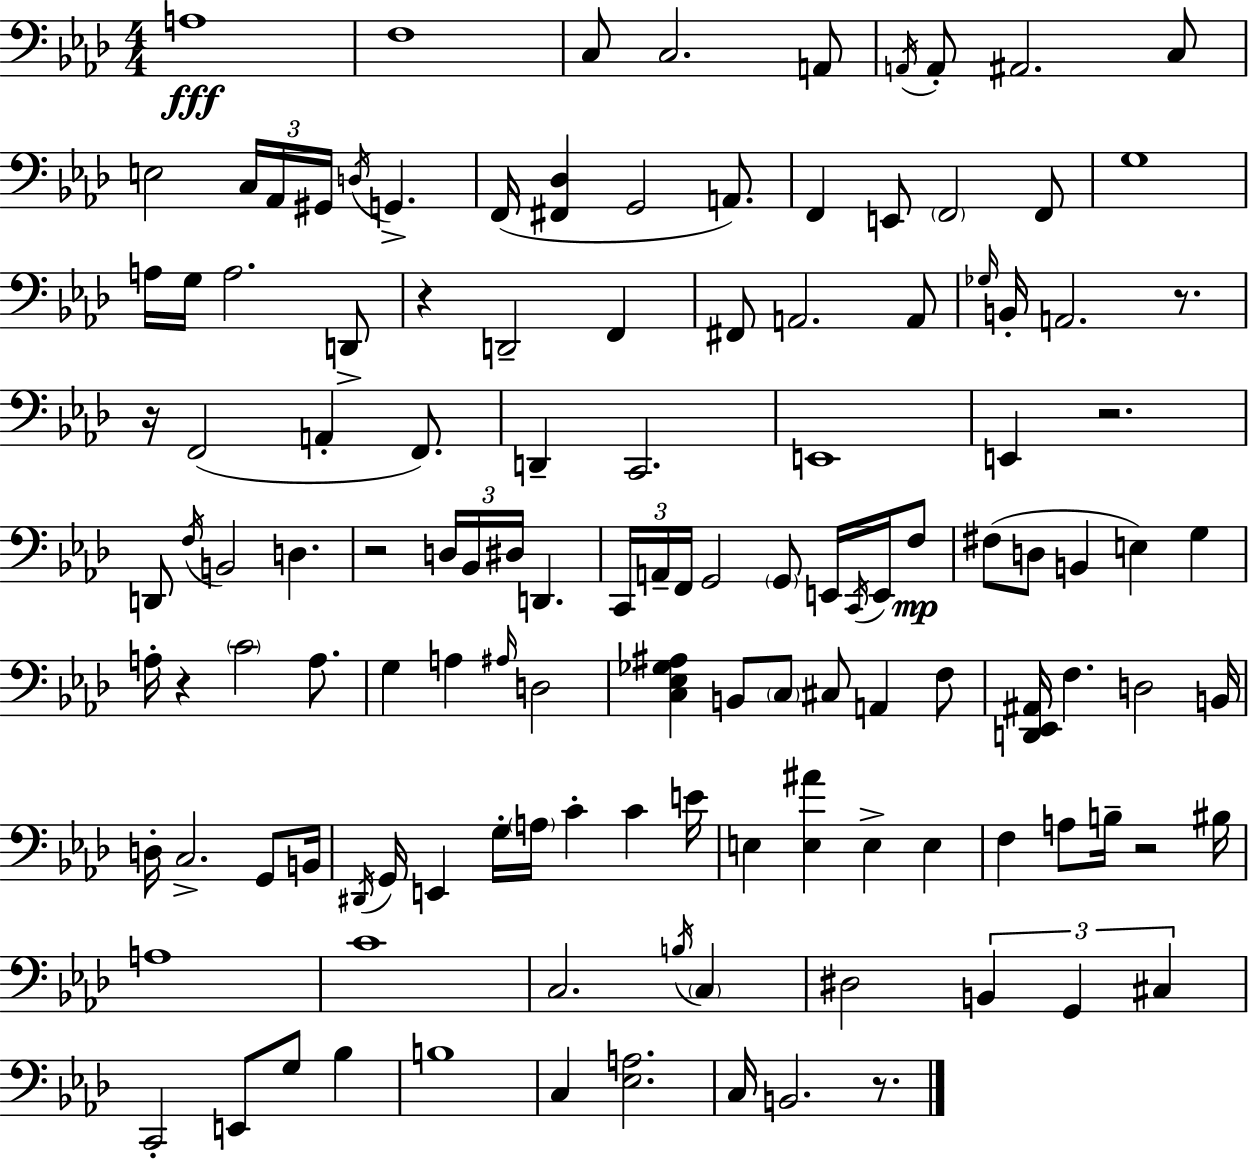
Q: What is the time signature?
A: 4/4